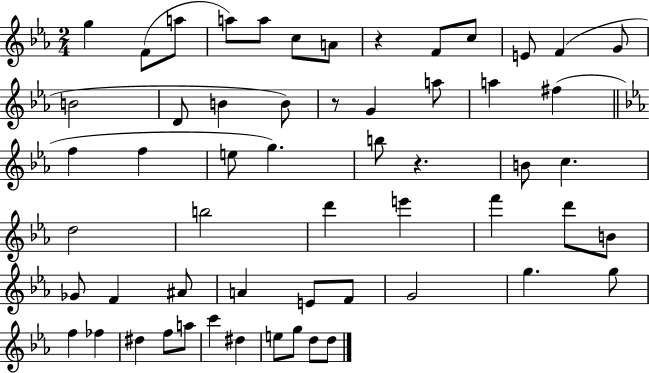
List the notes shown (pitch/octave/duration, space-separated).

G5/q F4/e A5/e A5/e A5/e C5/e A4/e R/q F4/e C5/e E4/e F4/q G4/e B4/h D4/e B4/q B4/e R/e G4/q A5/e A5/q F#5/q F5/q F5/q E5/e G5/q. B5/e R/q. B4/e C5/q. D5/h B5/h D6/q E6/q F6/q D6/e B4/e Gb4/e F4/q A#4/e A4/q E4/e F4/e G4/h G5/q. G5/e F5/q Fb5/q D#5/q F5/e A5/e C6/q D#5/q E5/e G5/e D5/e D5/e